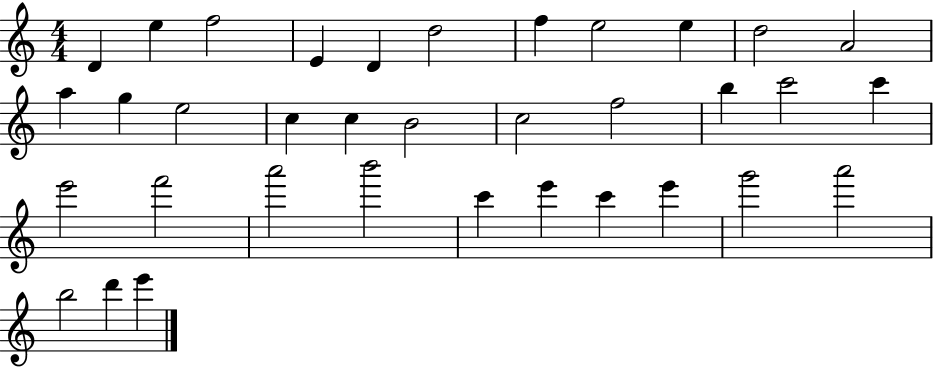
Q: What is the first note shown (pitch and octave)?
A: D4